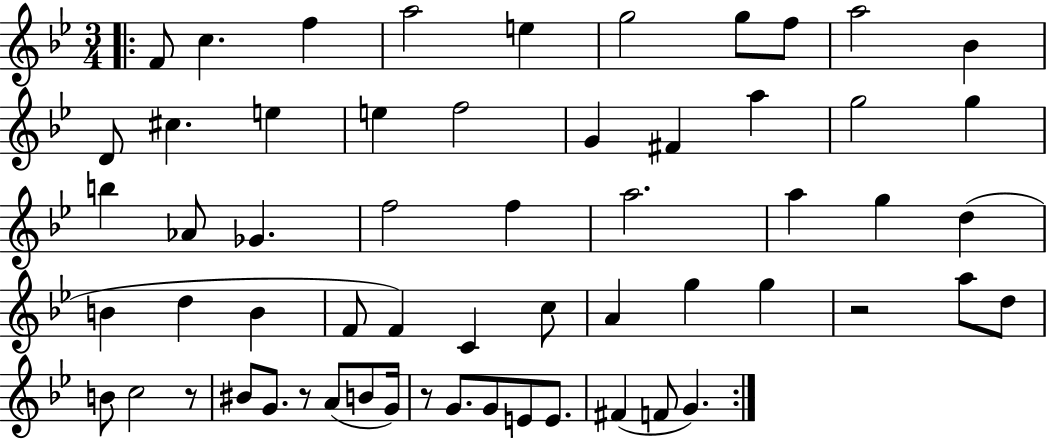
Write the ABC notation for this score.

X:1
T:
M:3/4
L:1/8
K:Bb
|: F c3 f2 | a4 =e2 | g4 g f | a4 B2 |
D ^c3 =e2 | =e2 f4 | G2 ^F2 a2 | g4 g2 |
=b2 _A _G3 | f4 f2 | a6 | a2 g2 (d2 |
=B2 d2 =B2 | F F2) C2 c | A2 g2 g2 | z4 a d |
=B c4 z | ^B G3/2 z (A =B G/2) | z G3/2 G =E =E3/2 | (^F2 =F G3) :|